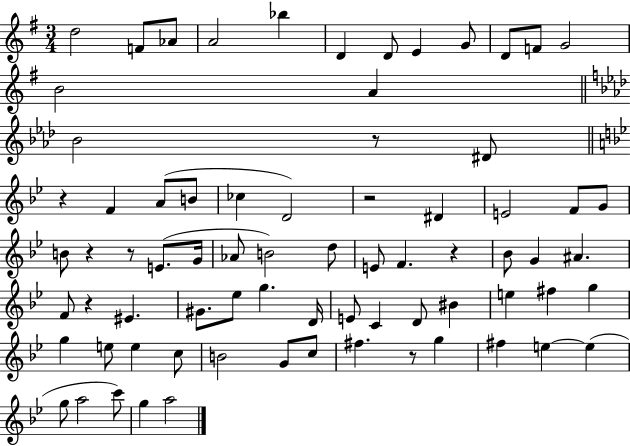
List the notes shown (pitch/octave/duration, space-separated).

D5/h F4/e Ab4/e A4/h Bb5/q D4/q D4/e E4/q G4/e D4/e F4/e G4/h B4/h A4/q Bb4/h R/e D#4/e R/q F4/q A4/e B4/e Cb5/q D4/h R/h D#4/q E4/h F4/e G4/e B4/e R/q R/e E4/e. G4/s Ab4/e B4/h D5/e E4/e F4/q. R/q Bb4/e G4/q A#4/q. F4/e R/q E#4/q. G#4/e. Eb5/e G5/q. D4/s E4/e C4/q D4/e B#4/q E5/q F#5/q G5/q G5/q E5/e E5/q C5/e B4/h G4/e C5/e F#5/q. R/e G5/q F#5/q E5/q E5/q G5/e A5/h C6/e G5/q A5/h